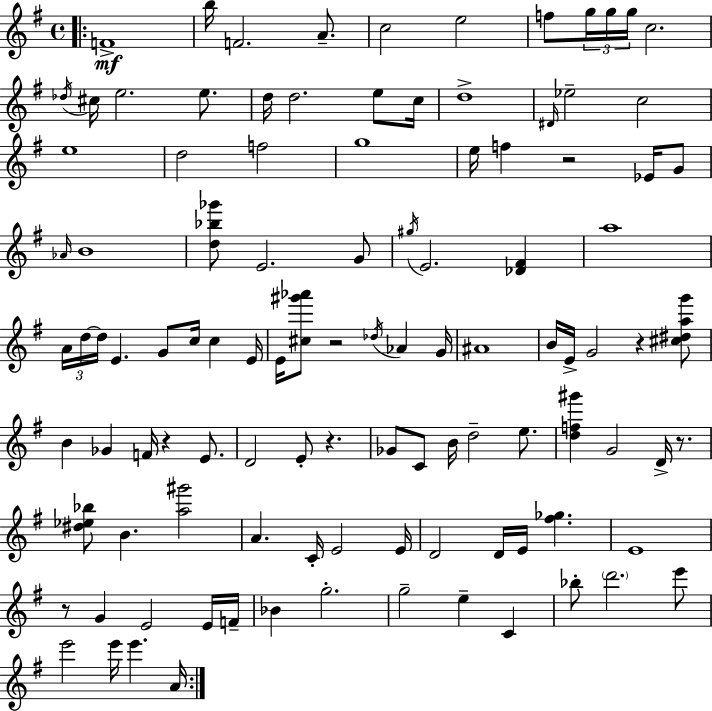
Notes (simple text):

F4/w B5/s F4/h. A4/e. C5/h E5/h F5/e 3(G5/s G5/s G5/s) C5/h. {Db5/s} C#5/s E5/h. E5/e. D5/s D5/h. E5/e C5/s D5/w {D#4/s} Eb5/h C5/h E5/w D5/h F5/h G5/w E5/s F5/q R/h Eb4/s G4/e {Ab4/s} B4/w [D5,Bb5,Gb6]/e E4/h. G4/e {G#5/s} E4/h. [Db4,F#4]/q A5/w 3(A4/s D5/s D5/s) E4/q. G4/e C5/s C5/q E4/s E4/s [C#5,G#6,Ab6]/e R/h {Db5/s} Ab4/q G4/s A#4/w B4/s E4/s G4/h R/q [C#5,D#5,A5,G6]/e B4/q Gb4/q F4/s R/q E4/e. D4/h E4/e R/q. Gb4/e C4/e B4/s D5/h E5/e. [D5,F5,G#6]/q G4/h D4/s R/e. [D#5,Eb5,Bb5]/e B4/q. [A5,G#6]/h A4/q. C4/s E4/h E4/s D4/h D4/s E4/s [F#5,Gb5]/q. E4/w R/e G4/q E4/h E4/s F4/s Bb4/q G5/h. G5/h E5/q C4/q Bb5/e D6/h. E6/e E6/h E6/s E6/q. A4/s